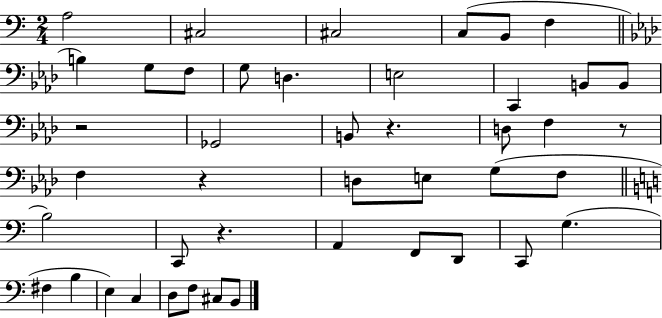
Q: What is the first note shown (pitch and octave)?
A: A3